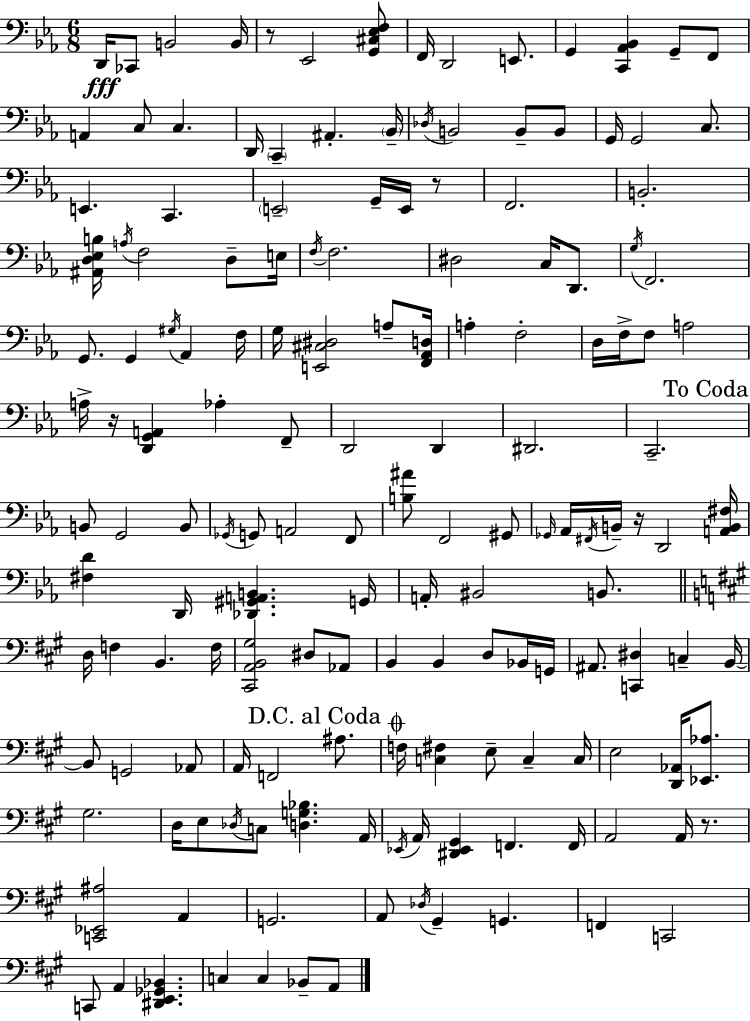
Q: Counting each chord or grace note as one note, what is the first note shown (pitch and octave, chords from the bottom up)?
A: D2